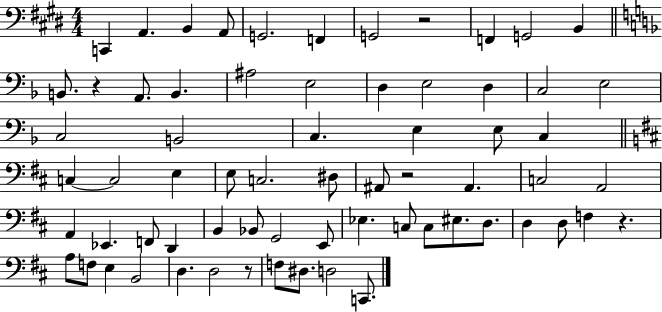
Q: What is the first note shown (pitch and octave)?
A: C2